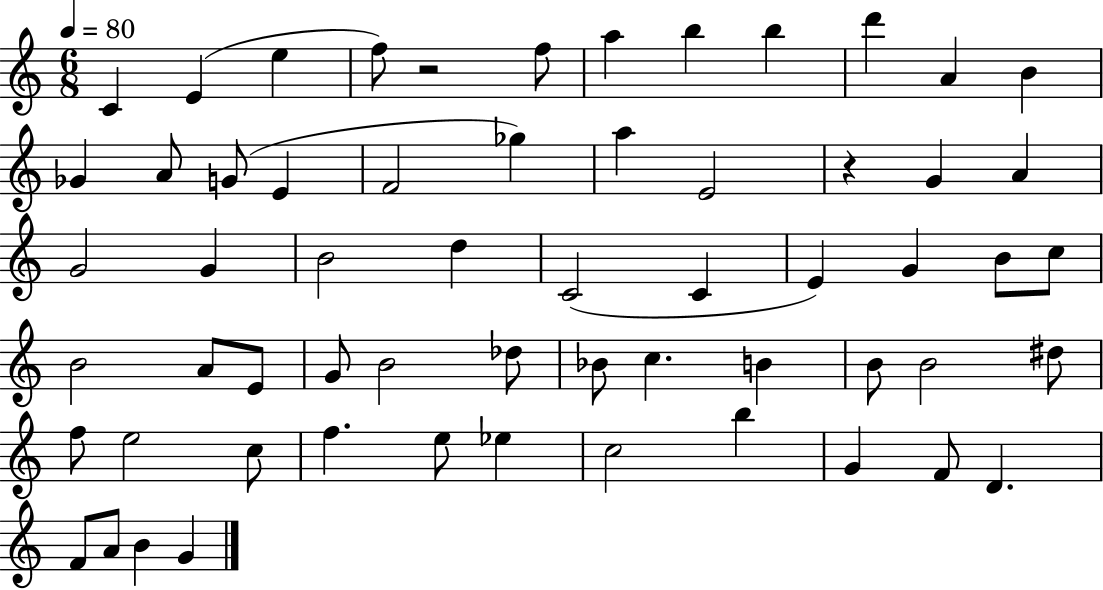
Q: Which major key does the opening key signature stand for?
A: C major